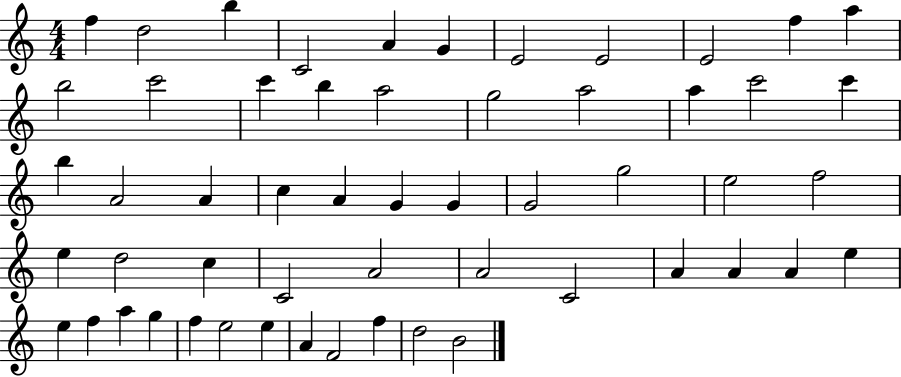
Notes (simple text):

F5/q D5/h B5/q C4/h A4/q G4/q E4/h E4/h E4/h F5/q A5/q B5/h C6/h C6/q B5/q A5/h G5/h A5/h A5/q C6/h C6/q B5/q A4/h A4/q C5/q A4/q G4/q G4/q G4/h G5/h E5/h F5/h E5/q D5/h C5/q C4/h A4/h A4/h C4/h A4/q A4/q A4/q E5/q E5/q F5/q A5/q G5/q F5/q E5/h E5/q A4/q F4/h F5/q D5/h B4/h